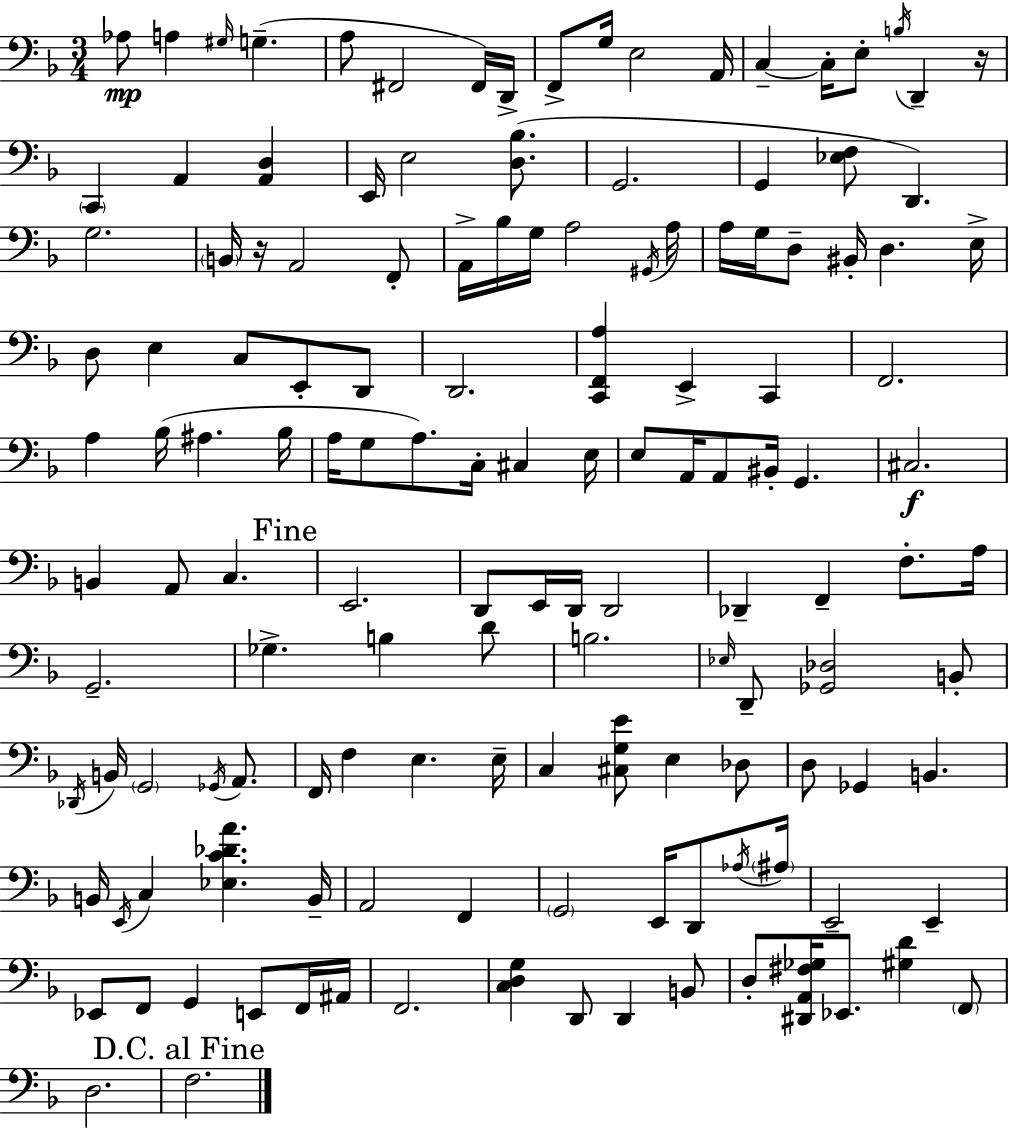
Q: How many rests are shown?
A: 2